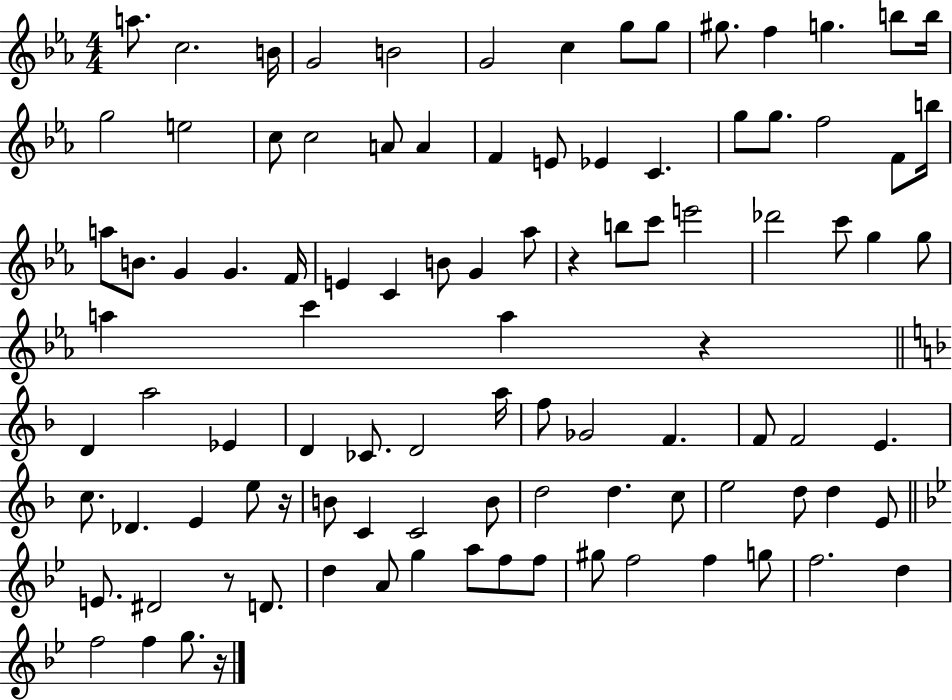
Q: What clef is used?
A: treble